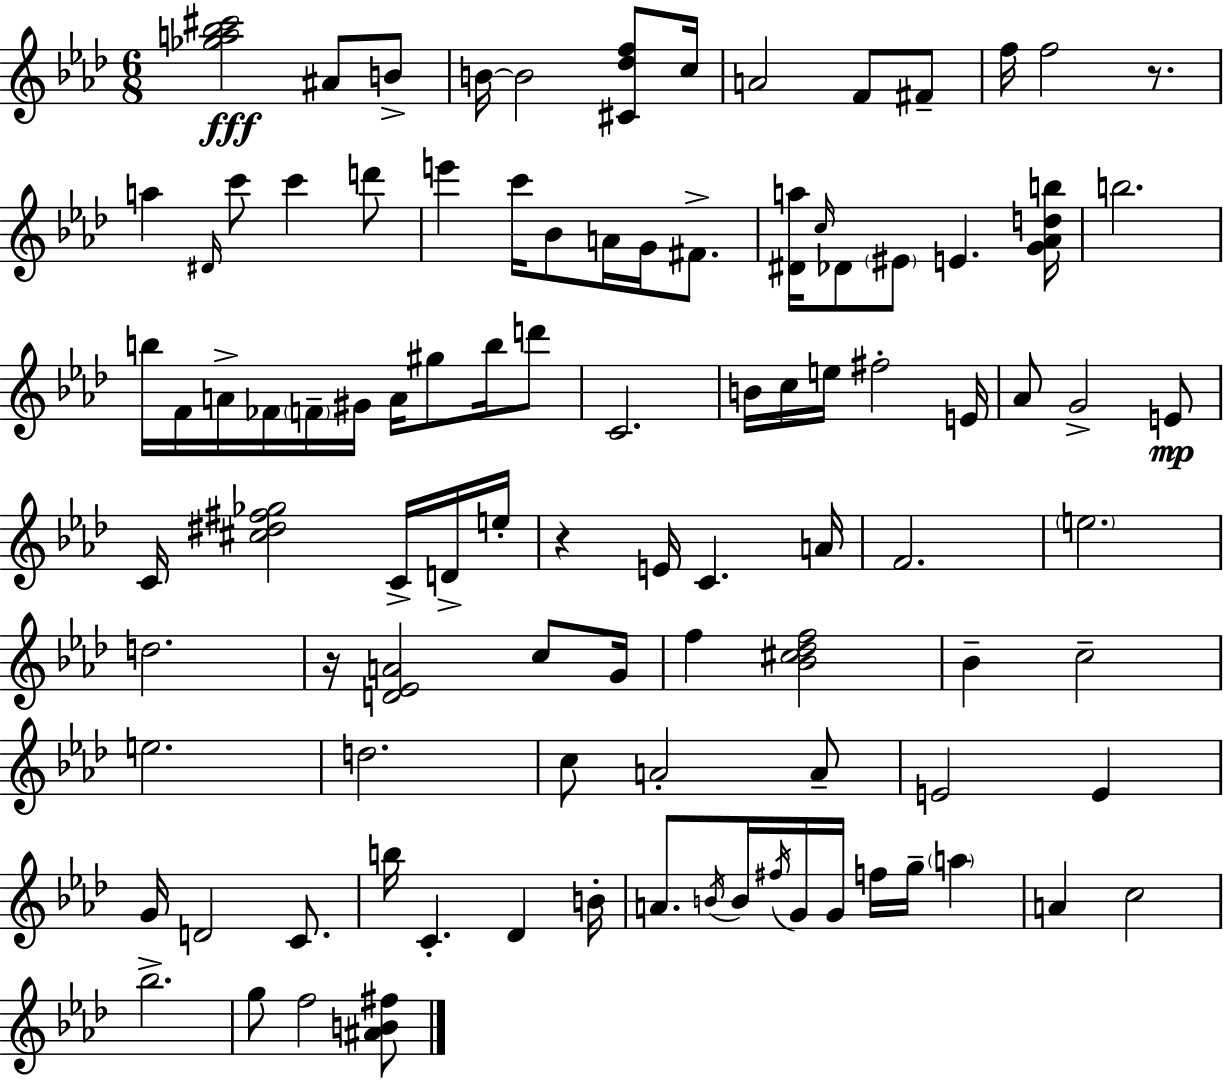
{
  \clef treble
  \numericTimeSignature
  \time 6/8
  \key f \minor
  <ges'' a'' bes'' cis'''>2\fff ais'8 b'8-> | b'16~ b'2 <cis' des'' f''>8 c''16 | a'2 f'8 fis'8-- | f''16 f''2 r8. | \break a''4 \grace { dis'16 } c'''8 c'''4 d'''8 | e'''4 c'''16 bes'8 a'16 g'16 fis'8.-> | <dis' a''>16 \grace { c''16 } des'8 \parenthesize eis'8 e'4. <g' aes' d'' b''>16 | b''2. | \break b''16 f'16 a'16-> fes'16 \parenthesize f'16-- gis'16 a'16 gis''8 b''16 d'''8 | c'2. | b'16 c''16 e''16 fis''2-. e'16 | aes'8 g'2-> e'8\mp | \break c'16 <cis'' dis'' fis'' ges''>2 c'16-> d'16-> e''16-. | r4 e'16 c'4. a'16 | f'2. | \parenthesize e''2. | \break d''2. | r16 <d' ees' a'>2 c''8 g'16 | f''4 <bes' cis'' des'' f''>2 | bes'4-- c''2-- | \break e''2. | d''2. | c''8 a'2-. a'8-- | e'2 e'4 | \break g'16 d'2 c'8. | b''16 c'4.-. des'4 b'16-. | a'8. \acciaccatura { b'16 } b'16 \acciaccatura { fis''16 } g'16 g'16 f''16 g''16-- \parenthesize a''4 | a'4 c''2 | \break bes''2.-> | g''8 f''2 <ais' b' fis''>8 | \bar "|."
}